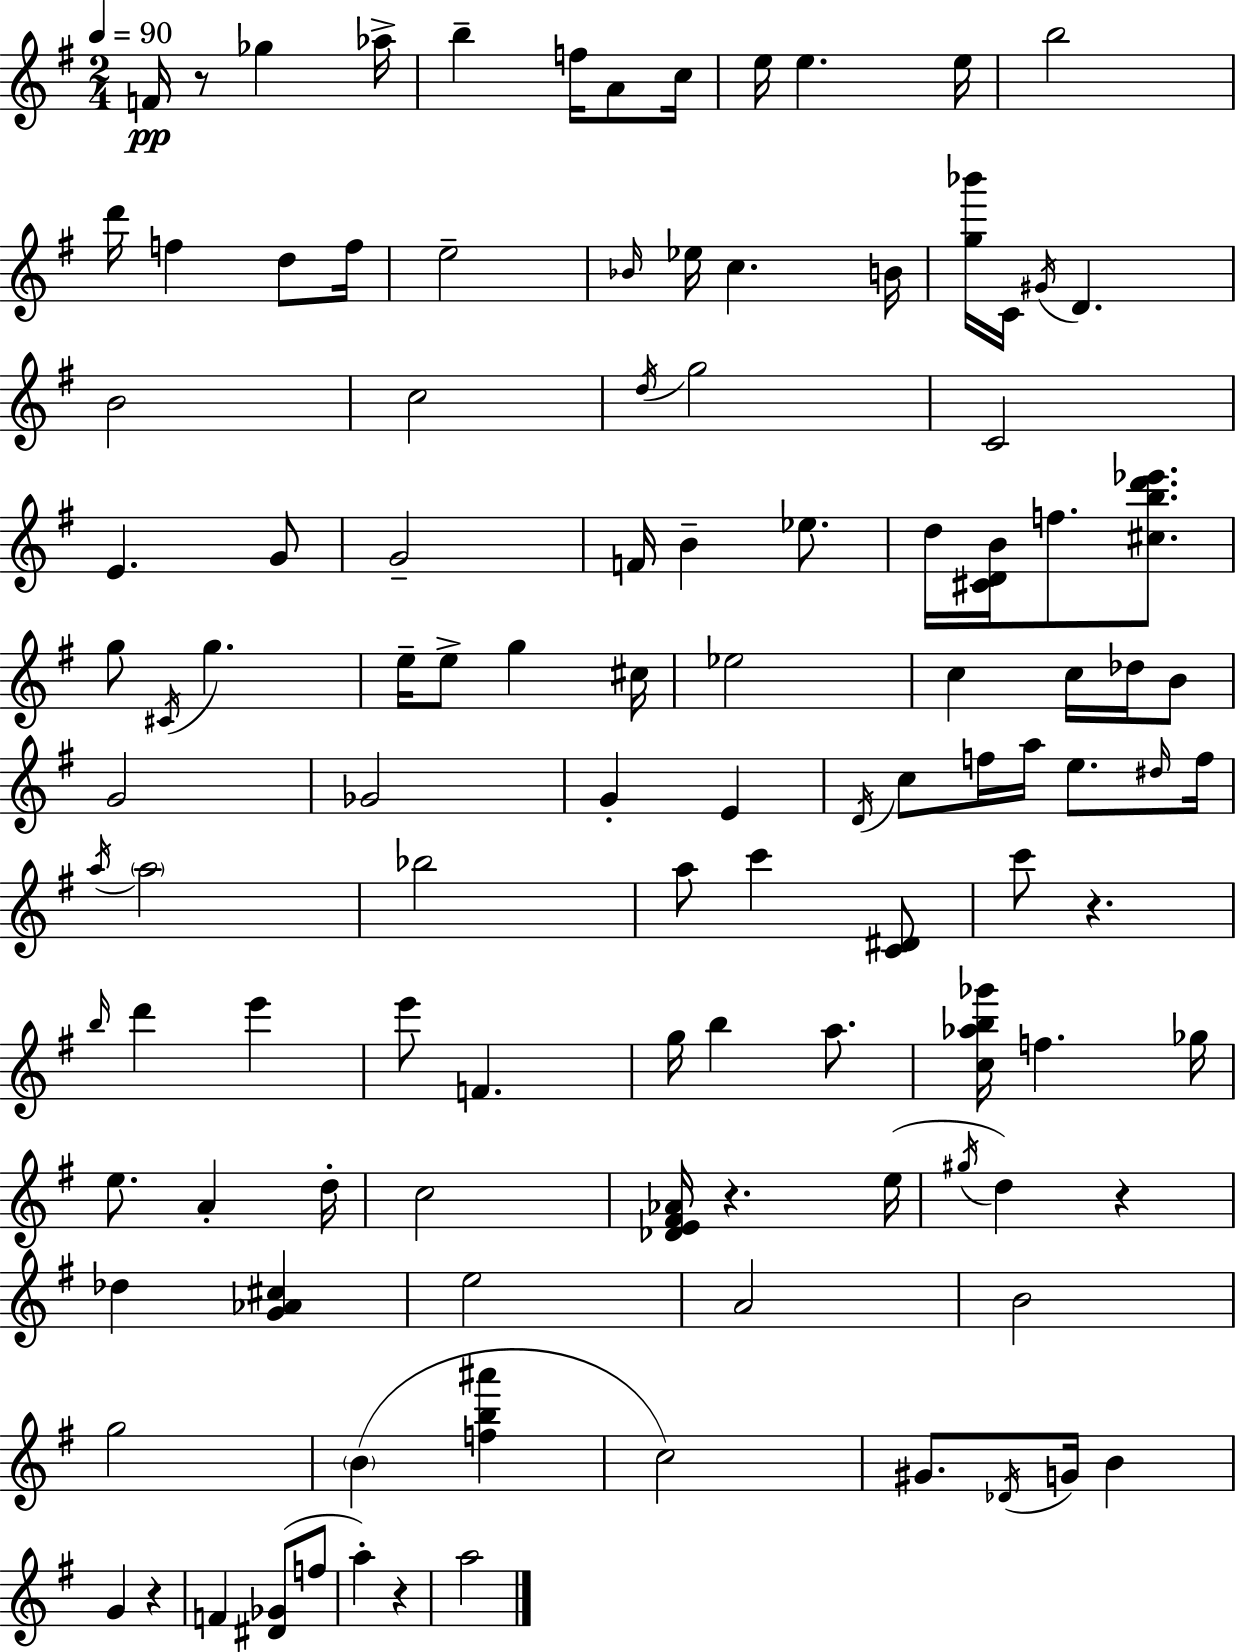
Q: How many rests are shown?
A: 6